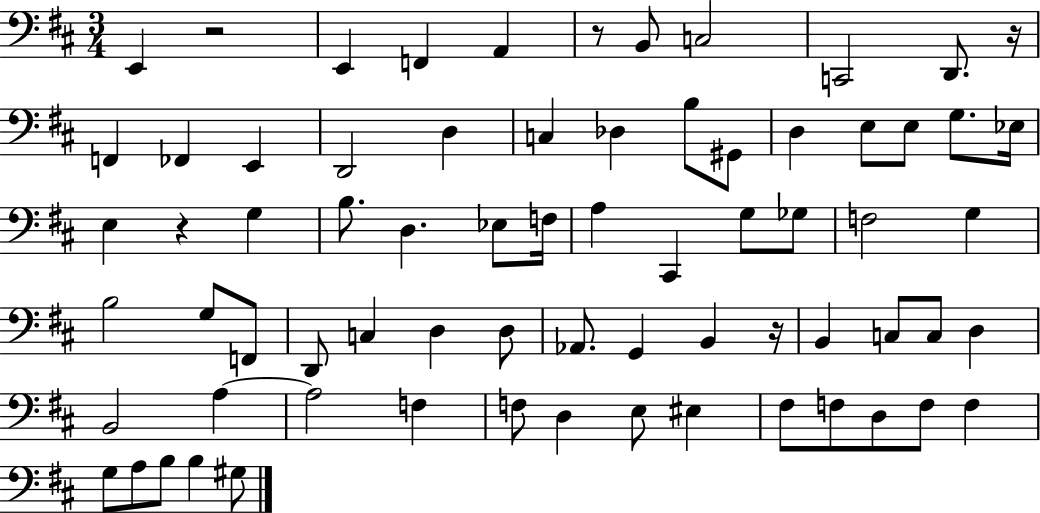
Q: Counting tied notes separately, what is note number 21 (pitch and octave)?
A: G3